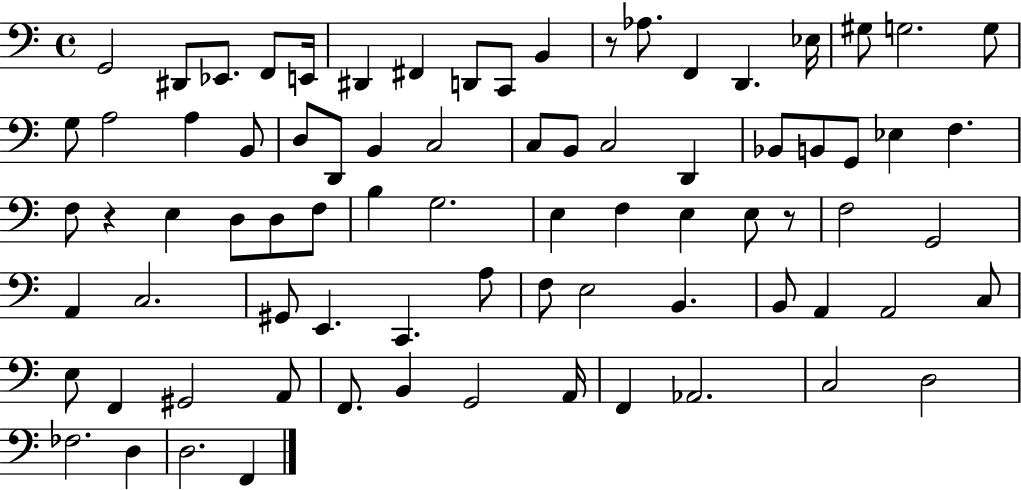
X:1
T:
M:C
L:1/8
K:C clef=bass
G,,4 ^D,, _E,,3/2 F,, =E,,/2 | ^D,,2 ^F,,2 =D,, C,, B,,2 | z _A,3/2 F,,2 D,,3 _E,/2 | ^G, =G,6 =G, |
G, A,4 A,2 B,, | D, D,, B,,2 C,4 | C, B,, C,4 D,,2 | _B,, =B,, G,, _E,2 F,3 |
F, z2 E,2 D, D, F, | B,2 G,6 | E,2 F,2 E,2 E, z | F,4 G,,4 |
A,,2 C,6 | ^G,, E,,3 C,,3 A, | F, E,4 B,,3 | B,, A,,2 A,,4 C, |
E, F,,2 ^G,,4 A,, | F,,3/2 B,,2 G,,4 A,,/2 | F,,2 _A,,6 | C,4 D,4 |
_F,6 D,2 | D,6 F,,2 |]